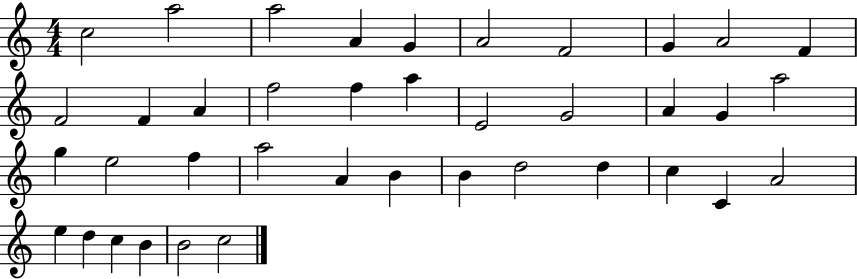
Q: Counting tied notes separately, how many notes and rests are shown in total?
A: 39